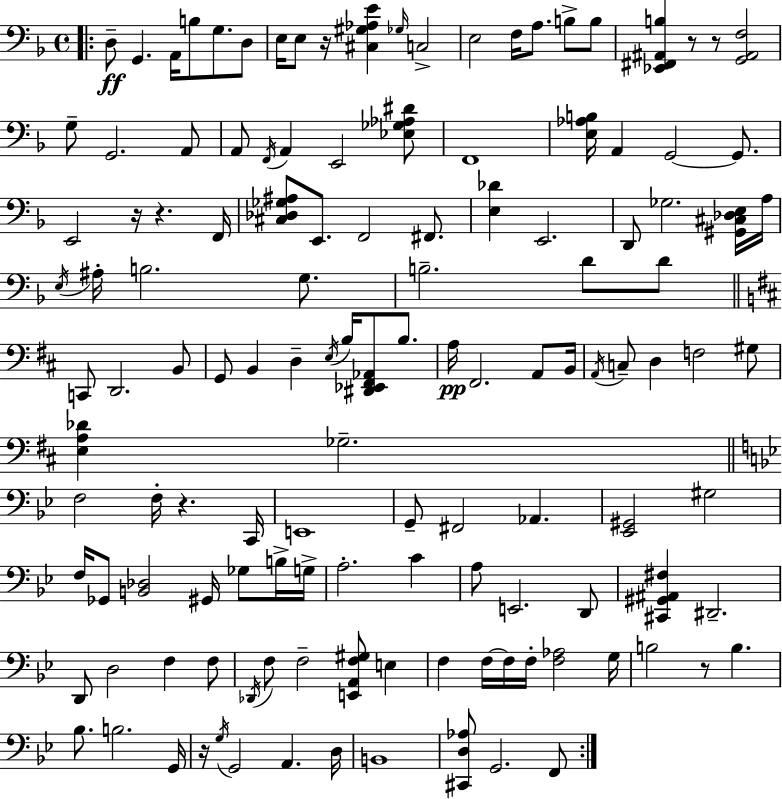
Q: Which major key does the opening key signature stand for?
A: F major